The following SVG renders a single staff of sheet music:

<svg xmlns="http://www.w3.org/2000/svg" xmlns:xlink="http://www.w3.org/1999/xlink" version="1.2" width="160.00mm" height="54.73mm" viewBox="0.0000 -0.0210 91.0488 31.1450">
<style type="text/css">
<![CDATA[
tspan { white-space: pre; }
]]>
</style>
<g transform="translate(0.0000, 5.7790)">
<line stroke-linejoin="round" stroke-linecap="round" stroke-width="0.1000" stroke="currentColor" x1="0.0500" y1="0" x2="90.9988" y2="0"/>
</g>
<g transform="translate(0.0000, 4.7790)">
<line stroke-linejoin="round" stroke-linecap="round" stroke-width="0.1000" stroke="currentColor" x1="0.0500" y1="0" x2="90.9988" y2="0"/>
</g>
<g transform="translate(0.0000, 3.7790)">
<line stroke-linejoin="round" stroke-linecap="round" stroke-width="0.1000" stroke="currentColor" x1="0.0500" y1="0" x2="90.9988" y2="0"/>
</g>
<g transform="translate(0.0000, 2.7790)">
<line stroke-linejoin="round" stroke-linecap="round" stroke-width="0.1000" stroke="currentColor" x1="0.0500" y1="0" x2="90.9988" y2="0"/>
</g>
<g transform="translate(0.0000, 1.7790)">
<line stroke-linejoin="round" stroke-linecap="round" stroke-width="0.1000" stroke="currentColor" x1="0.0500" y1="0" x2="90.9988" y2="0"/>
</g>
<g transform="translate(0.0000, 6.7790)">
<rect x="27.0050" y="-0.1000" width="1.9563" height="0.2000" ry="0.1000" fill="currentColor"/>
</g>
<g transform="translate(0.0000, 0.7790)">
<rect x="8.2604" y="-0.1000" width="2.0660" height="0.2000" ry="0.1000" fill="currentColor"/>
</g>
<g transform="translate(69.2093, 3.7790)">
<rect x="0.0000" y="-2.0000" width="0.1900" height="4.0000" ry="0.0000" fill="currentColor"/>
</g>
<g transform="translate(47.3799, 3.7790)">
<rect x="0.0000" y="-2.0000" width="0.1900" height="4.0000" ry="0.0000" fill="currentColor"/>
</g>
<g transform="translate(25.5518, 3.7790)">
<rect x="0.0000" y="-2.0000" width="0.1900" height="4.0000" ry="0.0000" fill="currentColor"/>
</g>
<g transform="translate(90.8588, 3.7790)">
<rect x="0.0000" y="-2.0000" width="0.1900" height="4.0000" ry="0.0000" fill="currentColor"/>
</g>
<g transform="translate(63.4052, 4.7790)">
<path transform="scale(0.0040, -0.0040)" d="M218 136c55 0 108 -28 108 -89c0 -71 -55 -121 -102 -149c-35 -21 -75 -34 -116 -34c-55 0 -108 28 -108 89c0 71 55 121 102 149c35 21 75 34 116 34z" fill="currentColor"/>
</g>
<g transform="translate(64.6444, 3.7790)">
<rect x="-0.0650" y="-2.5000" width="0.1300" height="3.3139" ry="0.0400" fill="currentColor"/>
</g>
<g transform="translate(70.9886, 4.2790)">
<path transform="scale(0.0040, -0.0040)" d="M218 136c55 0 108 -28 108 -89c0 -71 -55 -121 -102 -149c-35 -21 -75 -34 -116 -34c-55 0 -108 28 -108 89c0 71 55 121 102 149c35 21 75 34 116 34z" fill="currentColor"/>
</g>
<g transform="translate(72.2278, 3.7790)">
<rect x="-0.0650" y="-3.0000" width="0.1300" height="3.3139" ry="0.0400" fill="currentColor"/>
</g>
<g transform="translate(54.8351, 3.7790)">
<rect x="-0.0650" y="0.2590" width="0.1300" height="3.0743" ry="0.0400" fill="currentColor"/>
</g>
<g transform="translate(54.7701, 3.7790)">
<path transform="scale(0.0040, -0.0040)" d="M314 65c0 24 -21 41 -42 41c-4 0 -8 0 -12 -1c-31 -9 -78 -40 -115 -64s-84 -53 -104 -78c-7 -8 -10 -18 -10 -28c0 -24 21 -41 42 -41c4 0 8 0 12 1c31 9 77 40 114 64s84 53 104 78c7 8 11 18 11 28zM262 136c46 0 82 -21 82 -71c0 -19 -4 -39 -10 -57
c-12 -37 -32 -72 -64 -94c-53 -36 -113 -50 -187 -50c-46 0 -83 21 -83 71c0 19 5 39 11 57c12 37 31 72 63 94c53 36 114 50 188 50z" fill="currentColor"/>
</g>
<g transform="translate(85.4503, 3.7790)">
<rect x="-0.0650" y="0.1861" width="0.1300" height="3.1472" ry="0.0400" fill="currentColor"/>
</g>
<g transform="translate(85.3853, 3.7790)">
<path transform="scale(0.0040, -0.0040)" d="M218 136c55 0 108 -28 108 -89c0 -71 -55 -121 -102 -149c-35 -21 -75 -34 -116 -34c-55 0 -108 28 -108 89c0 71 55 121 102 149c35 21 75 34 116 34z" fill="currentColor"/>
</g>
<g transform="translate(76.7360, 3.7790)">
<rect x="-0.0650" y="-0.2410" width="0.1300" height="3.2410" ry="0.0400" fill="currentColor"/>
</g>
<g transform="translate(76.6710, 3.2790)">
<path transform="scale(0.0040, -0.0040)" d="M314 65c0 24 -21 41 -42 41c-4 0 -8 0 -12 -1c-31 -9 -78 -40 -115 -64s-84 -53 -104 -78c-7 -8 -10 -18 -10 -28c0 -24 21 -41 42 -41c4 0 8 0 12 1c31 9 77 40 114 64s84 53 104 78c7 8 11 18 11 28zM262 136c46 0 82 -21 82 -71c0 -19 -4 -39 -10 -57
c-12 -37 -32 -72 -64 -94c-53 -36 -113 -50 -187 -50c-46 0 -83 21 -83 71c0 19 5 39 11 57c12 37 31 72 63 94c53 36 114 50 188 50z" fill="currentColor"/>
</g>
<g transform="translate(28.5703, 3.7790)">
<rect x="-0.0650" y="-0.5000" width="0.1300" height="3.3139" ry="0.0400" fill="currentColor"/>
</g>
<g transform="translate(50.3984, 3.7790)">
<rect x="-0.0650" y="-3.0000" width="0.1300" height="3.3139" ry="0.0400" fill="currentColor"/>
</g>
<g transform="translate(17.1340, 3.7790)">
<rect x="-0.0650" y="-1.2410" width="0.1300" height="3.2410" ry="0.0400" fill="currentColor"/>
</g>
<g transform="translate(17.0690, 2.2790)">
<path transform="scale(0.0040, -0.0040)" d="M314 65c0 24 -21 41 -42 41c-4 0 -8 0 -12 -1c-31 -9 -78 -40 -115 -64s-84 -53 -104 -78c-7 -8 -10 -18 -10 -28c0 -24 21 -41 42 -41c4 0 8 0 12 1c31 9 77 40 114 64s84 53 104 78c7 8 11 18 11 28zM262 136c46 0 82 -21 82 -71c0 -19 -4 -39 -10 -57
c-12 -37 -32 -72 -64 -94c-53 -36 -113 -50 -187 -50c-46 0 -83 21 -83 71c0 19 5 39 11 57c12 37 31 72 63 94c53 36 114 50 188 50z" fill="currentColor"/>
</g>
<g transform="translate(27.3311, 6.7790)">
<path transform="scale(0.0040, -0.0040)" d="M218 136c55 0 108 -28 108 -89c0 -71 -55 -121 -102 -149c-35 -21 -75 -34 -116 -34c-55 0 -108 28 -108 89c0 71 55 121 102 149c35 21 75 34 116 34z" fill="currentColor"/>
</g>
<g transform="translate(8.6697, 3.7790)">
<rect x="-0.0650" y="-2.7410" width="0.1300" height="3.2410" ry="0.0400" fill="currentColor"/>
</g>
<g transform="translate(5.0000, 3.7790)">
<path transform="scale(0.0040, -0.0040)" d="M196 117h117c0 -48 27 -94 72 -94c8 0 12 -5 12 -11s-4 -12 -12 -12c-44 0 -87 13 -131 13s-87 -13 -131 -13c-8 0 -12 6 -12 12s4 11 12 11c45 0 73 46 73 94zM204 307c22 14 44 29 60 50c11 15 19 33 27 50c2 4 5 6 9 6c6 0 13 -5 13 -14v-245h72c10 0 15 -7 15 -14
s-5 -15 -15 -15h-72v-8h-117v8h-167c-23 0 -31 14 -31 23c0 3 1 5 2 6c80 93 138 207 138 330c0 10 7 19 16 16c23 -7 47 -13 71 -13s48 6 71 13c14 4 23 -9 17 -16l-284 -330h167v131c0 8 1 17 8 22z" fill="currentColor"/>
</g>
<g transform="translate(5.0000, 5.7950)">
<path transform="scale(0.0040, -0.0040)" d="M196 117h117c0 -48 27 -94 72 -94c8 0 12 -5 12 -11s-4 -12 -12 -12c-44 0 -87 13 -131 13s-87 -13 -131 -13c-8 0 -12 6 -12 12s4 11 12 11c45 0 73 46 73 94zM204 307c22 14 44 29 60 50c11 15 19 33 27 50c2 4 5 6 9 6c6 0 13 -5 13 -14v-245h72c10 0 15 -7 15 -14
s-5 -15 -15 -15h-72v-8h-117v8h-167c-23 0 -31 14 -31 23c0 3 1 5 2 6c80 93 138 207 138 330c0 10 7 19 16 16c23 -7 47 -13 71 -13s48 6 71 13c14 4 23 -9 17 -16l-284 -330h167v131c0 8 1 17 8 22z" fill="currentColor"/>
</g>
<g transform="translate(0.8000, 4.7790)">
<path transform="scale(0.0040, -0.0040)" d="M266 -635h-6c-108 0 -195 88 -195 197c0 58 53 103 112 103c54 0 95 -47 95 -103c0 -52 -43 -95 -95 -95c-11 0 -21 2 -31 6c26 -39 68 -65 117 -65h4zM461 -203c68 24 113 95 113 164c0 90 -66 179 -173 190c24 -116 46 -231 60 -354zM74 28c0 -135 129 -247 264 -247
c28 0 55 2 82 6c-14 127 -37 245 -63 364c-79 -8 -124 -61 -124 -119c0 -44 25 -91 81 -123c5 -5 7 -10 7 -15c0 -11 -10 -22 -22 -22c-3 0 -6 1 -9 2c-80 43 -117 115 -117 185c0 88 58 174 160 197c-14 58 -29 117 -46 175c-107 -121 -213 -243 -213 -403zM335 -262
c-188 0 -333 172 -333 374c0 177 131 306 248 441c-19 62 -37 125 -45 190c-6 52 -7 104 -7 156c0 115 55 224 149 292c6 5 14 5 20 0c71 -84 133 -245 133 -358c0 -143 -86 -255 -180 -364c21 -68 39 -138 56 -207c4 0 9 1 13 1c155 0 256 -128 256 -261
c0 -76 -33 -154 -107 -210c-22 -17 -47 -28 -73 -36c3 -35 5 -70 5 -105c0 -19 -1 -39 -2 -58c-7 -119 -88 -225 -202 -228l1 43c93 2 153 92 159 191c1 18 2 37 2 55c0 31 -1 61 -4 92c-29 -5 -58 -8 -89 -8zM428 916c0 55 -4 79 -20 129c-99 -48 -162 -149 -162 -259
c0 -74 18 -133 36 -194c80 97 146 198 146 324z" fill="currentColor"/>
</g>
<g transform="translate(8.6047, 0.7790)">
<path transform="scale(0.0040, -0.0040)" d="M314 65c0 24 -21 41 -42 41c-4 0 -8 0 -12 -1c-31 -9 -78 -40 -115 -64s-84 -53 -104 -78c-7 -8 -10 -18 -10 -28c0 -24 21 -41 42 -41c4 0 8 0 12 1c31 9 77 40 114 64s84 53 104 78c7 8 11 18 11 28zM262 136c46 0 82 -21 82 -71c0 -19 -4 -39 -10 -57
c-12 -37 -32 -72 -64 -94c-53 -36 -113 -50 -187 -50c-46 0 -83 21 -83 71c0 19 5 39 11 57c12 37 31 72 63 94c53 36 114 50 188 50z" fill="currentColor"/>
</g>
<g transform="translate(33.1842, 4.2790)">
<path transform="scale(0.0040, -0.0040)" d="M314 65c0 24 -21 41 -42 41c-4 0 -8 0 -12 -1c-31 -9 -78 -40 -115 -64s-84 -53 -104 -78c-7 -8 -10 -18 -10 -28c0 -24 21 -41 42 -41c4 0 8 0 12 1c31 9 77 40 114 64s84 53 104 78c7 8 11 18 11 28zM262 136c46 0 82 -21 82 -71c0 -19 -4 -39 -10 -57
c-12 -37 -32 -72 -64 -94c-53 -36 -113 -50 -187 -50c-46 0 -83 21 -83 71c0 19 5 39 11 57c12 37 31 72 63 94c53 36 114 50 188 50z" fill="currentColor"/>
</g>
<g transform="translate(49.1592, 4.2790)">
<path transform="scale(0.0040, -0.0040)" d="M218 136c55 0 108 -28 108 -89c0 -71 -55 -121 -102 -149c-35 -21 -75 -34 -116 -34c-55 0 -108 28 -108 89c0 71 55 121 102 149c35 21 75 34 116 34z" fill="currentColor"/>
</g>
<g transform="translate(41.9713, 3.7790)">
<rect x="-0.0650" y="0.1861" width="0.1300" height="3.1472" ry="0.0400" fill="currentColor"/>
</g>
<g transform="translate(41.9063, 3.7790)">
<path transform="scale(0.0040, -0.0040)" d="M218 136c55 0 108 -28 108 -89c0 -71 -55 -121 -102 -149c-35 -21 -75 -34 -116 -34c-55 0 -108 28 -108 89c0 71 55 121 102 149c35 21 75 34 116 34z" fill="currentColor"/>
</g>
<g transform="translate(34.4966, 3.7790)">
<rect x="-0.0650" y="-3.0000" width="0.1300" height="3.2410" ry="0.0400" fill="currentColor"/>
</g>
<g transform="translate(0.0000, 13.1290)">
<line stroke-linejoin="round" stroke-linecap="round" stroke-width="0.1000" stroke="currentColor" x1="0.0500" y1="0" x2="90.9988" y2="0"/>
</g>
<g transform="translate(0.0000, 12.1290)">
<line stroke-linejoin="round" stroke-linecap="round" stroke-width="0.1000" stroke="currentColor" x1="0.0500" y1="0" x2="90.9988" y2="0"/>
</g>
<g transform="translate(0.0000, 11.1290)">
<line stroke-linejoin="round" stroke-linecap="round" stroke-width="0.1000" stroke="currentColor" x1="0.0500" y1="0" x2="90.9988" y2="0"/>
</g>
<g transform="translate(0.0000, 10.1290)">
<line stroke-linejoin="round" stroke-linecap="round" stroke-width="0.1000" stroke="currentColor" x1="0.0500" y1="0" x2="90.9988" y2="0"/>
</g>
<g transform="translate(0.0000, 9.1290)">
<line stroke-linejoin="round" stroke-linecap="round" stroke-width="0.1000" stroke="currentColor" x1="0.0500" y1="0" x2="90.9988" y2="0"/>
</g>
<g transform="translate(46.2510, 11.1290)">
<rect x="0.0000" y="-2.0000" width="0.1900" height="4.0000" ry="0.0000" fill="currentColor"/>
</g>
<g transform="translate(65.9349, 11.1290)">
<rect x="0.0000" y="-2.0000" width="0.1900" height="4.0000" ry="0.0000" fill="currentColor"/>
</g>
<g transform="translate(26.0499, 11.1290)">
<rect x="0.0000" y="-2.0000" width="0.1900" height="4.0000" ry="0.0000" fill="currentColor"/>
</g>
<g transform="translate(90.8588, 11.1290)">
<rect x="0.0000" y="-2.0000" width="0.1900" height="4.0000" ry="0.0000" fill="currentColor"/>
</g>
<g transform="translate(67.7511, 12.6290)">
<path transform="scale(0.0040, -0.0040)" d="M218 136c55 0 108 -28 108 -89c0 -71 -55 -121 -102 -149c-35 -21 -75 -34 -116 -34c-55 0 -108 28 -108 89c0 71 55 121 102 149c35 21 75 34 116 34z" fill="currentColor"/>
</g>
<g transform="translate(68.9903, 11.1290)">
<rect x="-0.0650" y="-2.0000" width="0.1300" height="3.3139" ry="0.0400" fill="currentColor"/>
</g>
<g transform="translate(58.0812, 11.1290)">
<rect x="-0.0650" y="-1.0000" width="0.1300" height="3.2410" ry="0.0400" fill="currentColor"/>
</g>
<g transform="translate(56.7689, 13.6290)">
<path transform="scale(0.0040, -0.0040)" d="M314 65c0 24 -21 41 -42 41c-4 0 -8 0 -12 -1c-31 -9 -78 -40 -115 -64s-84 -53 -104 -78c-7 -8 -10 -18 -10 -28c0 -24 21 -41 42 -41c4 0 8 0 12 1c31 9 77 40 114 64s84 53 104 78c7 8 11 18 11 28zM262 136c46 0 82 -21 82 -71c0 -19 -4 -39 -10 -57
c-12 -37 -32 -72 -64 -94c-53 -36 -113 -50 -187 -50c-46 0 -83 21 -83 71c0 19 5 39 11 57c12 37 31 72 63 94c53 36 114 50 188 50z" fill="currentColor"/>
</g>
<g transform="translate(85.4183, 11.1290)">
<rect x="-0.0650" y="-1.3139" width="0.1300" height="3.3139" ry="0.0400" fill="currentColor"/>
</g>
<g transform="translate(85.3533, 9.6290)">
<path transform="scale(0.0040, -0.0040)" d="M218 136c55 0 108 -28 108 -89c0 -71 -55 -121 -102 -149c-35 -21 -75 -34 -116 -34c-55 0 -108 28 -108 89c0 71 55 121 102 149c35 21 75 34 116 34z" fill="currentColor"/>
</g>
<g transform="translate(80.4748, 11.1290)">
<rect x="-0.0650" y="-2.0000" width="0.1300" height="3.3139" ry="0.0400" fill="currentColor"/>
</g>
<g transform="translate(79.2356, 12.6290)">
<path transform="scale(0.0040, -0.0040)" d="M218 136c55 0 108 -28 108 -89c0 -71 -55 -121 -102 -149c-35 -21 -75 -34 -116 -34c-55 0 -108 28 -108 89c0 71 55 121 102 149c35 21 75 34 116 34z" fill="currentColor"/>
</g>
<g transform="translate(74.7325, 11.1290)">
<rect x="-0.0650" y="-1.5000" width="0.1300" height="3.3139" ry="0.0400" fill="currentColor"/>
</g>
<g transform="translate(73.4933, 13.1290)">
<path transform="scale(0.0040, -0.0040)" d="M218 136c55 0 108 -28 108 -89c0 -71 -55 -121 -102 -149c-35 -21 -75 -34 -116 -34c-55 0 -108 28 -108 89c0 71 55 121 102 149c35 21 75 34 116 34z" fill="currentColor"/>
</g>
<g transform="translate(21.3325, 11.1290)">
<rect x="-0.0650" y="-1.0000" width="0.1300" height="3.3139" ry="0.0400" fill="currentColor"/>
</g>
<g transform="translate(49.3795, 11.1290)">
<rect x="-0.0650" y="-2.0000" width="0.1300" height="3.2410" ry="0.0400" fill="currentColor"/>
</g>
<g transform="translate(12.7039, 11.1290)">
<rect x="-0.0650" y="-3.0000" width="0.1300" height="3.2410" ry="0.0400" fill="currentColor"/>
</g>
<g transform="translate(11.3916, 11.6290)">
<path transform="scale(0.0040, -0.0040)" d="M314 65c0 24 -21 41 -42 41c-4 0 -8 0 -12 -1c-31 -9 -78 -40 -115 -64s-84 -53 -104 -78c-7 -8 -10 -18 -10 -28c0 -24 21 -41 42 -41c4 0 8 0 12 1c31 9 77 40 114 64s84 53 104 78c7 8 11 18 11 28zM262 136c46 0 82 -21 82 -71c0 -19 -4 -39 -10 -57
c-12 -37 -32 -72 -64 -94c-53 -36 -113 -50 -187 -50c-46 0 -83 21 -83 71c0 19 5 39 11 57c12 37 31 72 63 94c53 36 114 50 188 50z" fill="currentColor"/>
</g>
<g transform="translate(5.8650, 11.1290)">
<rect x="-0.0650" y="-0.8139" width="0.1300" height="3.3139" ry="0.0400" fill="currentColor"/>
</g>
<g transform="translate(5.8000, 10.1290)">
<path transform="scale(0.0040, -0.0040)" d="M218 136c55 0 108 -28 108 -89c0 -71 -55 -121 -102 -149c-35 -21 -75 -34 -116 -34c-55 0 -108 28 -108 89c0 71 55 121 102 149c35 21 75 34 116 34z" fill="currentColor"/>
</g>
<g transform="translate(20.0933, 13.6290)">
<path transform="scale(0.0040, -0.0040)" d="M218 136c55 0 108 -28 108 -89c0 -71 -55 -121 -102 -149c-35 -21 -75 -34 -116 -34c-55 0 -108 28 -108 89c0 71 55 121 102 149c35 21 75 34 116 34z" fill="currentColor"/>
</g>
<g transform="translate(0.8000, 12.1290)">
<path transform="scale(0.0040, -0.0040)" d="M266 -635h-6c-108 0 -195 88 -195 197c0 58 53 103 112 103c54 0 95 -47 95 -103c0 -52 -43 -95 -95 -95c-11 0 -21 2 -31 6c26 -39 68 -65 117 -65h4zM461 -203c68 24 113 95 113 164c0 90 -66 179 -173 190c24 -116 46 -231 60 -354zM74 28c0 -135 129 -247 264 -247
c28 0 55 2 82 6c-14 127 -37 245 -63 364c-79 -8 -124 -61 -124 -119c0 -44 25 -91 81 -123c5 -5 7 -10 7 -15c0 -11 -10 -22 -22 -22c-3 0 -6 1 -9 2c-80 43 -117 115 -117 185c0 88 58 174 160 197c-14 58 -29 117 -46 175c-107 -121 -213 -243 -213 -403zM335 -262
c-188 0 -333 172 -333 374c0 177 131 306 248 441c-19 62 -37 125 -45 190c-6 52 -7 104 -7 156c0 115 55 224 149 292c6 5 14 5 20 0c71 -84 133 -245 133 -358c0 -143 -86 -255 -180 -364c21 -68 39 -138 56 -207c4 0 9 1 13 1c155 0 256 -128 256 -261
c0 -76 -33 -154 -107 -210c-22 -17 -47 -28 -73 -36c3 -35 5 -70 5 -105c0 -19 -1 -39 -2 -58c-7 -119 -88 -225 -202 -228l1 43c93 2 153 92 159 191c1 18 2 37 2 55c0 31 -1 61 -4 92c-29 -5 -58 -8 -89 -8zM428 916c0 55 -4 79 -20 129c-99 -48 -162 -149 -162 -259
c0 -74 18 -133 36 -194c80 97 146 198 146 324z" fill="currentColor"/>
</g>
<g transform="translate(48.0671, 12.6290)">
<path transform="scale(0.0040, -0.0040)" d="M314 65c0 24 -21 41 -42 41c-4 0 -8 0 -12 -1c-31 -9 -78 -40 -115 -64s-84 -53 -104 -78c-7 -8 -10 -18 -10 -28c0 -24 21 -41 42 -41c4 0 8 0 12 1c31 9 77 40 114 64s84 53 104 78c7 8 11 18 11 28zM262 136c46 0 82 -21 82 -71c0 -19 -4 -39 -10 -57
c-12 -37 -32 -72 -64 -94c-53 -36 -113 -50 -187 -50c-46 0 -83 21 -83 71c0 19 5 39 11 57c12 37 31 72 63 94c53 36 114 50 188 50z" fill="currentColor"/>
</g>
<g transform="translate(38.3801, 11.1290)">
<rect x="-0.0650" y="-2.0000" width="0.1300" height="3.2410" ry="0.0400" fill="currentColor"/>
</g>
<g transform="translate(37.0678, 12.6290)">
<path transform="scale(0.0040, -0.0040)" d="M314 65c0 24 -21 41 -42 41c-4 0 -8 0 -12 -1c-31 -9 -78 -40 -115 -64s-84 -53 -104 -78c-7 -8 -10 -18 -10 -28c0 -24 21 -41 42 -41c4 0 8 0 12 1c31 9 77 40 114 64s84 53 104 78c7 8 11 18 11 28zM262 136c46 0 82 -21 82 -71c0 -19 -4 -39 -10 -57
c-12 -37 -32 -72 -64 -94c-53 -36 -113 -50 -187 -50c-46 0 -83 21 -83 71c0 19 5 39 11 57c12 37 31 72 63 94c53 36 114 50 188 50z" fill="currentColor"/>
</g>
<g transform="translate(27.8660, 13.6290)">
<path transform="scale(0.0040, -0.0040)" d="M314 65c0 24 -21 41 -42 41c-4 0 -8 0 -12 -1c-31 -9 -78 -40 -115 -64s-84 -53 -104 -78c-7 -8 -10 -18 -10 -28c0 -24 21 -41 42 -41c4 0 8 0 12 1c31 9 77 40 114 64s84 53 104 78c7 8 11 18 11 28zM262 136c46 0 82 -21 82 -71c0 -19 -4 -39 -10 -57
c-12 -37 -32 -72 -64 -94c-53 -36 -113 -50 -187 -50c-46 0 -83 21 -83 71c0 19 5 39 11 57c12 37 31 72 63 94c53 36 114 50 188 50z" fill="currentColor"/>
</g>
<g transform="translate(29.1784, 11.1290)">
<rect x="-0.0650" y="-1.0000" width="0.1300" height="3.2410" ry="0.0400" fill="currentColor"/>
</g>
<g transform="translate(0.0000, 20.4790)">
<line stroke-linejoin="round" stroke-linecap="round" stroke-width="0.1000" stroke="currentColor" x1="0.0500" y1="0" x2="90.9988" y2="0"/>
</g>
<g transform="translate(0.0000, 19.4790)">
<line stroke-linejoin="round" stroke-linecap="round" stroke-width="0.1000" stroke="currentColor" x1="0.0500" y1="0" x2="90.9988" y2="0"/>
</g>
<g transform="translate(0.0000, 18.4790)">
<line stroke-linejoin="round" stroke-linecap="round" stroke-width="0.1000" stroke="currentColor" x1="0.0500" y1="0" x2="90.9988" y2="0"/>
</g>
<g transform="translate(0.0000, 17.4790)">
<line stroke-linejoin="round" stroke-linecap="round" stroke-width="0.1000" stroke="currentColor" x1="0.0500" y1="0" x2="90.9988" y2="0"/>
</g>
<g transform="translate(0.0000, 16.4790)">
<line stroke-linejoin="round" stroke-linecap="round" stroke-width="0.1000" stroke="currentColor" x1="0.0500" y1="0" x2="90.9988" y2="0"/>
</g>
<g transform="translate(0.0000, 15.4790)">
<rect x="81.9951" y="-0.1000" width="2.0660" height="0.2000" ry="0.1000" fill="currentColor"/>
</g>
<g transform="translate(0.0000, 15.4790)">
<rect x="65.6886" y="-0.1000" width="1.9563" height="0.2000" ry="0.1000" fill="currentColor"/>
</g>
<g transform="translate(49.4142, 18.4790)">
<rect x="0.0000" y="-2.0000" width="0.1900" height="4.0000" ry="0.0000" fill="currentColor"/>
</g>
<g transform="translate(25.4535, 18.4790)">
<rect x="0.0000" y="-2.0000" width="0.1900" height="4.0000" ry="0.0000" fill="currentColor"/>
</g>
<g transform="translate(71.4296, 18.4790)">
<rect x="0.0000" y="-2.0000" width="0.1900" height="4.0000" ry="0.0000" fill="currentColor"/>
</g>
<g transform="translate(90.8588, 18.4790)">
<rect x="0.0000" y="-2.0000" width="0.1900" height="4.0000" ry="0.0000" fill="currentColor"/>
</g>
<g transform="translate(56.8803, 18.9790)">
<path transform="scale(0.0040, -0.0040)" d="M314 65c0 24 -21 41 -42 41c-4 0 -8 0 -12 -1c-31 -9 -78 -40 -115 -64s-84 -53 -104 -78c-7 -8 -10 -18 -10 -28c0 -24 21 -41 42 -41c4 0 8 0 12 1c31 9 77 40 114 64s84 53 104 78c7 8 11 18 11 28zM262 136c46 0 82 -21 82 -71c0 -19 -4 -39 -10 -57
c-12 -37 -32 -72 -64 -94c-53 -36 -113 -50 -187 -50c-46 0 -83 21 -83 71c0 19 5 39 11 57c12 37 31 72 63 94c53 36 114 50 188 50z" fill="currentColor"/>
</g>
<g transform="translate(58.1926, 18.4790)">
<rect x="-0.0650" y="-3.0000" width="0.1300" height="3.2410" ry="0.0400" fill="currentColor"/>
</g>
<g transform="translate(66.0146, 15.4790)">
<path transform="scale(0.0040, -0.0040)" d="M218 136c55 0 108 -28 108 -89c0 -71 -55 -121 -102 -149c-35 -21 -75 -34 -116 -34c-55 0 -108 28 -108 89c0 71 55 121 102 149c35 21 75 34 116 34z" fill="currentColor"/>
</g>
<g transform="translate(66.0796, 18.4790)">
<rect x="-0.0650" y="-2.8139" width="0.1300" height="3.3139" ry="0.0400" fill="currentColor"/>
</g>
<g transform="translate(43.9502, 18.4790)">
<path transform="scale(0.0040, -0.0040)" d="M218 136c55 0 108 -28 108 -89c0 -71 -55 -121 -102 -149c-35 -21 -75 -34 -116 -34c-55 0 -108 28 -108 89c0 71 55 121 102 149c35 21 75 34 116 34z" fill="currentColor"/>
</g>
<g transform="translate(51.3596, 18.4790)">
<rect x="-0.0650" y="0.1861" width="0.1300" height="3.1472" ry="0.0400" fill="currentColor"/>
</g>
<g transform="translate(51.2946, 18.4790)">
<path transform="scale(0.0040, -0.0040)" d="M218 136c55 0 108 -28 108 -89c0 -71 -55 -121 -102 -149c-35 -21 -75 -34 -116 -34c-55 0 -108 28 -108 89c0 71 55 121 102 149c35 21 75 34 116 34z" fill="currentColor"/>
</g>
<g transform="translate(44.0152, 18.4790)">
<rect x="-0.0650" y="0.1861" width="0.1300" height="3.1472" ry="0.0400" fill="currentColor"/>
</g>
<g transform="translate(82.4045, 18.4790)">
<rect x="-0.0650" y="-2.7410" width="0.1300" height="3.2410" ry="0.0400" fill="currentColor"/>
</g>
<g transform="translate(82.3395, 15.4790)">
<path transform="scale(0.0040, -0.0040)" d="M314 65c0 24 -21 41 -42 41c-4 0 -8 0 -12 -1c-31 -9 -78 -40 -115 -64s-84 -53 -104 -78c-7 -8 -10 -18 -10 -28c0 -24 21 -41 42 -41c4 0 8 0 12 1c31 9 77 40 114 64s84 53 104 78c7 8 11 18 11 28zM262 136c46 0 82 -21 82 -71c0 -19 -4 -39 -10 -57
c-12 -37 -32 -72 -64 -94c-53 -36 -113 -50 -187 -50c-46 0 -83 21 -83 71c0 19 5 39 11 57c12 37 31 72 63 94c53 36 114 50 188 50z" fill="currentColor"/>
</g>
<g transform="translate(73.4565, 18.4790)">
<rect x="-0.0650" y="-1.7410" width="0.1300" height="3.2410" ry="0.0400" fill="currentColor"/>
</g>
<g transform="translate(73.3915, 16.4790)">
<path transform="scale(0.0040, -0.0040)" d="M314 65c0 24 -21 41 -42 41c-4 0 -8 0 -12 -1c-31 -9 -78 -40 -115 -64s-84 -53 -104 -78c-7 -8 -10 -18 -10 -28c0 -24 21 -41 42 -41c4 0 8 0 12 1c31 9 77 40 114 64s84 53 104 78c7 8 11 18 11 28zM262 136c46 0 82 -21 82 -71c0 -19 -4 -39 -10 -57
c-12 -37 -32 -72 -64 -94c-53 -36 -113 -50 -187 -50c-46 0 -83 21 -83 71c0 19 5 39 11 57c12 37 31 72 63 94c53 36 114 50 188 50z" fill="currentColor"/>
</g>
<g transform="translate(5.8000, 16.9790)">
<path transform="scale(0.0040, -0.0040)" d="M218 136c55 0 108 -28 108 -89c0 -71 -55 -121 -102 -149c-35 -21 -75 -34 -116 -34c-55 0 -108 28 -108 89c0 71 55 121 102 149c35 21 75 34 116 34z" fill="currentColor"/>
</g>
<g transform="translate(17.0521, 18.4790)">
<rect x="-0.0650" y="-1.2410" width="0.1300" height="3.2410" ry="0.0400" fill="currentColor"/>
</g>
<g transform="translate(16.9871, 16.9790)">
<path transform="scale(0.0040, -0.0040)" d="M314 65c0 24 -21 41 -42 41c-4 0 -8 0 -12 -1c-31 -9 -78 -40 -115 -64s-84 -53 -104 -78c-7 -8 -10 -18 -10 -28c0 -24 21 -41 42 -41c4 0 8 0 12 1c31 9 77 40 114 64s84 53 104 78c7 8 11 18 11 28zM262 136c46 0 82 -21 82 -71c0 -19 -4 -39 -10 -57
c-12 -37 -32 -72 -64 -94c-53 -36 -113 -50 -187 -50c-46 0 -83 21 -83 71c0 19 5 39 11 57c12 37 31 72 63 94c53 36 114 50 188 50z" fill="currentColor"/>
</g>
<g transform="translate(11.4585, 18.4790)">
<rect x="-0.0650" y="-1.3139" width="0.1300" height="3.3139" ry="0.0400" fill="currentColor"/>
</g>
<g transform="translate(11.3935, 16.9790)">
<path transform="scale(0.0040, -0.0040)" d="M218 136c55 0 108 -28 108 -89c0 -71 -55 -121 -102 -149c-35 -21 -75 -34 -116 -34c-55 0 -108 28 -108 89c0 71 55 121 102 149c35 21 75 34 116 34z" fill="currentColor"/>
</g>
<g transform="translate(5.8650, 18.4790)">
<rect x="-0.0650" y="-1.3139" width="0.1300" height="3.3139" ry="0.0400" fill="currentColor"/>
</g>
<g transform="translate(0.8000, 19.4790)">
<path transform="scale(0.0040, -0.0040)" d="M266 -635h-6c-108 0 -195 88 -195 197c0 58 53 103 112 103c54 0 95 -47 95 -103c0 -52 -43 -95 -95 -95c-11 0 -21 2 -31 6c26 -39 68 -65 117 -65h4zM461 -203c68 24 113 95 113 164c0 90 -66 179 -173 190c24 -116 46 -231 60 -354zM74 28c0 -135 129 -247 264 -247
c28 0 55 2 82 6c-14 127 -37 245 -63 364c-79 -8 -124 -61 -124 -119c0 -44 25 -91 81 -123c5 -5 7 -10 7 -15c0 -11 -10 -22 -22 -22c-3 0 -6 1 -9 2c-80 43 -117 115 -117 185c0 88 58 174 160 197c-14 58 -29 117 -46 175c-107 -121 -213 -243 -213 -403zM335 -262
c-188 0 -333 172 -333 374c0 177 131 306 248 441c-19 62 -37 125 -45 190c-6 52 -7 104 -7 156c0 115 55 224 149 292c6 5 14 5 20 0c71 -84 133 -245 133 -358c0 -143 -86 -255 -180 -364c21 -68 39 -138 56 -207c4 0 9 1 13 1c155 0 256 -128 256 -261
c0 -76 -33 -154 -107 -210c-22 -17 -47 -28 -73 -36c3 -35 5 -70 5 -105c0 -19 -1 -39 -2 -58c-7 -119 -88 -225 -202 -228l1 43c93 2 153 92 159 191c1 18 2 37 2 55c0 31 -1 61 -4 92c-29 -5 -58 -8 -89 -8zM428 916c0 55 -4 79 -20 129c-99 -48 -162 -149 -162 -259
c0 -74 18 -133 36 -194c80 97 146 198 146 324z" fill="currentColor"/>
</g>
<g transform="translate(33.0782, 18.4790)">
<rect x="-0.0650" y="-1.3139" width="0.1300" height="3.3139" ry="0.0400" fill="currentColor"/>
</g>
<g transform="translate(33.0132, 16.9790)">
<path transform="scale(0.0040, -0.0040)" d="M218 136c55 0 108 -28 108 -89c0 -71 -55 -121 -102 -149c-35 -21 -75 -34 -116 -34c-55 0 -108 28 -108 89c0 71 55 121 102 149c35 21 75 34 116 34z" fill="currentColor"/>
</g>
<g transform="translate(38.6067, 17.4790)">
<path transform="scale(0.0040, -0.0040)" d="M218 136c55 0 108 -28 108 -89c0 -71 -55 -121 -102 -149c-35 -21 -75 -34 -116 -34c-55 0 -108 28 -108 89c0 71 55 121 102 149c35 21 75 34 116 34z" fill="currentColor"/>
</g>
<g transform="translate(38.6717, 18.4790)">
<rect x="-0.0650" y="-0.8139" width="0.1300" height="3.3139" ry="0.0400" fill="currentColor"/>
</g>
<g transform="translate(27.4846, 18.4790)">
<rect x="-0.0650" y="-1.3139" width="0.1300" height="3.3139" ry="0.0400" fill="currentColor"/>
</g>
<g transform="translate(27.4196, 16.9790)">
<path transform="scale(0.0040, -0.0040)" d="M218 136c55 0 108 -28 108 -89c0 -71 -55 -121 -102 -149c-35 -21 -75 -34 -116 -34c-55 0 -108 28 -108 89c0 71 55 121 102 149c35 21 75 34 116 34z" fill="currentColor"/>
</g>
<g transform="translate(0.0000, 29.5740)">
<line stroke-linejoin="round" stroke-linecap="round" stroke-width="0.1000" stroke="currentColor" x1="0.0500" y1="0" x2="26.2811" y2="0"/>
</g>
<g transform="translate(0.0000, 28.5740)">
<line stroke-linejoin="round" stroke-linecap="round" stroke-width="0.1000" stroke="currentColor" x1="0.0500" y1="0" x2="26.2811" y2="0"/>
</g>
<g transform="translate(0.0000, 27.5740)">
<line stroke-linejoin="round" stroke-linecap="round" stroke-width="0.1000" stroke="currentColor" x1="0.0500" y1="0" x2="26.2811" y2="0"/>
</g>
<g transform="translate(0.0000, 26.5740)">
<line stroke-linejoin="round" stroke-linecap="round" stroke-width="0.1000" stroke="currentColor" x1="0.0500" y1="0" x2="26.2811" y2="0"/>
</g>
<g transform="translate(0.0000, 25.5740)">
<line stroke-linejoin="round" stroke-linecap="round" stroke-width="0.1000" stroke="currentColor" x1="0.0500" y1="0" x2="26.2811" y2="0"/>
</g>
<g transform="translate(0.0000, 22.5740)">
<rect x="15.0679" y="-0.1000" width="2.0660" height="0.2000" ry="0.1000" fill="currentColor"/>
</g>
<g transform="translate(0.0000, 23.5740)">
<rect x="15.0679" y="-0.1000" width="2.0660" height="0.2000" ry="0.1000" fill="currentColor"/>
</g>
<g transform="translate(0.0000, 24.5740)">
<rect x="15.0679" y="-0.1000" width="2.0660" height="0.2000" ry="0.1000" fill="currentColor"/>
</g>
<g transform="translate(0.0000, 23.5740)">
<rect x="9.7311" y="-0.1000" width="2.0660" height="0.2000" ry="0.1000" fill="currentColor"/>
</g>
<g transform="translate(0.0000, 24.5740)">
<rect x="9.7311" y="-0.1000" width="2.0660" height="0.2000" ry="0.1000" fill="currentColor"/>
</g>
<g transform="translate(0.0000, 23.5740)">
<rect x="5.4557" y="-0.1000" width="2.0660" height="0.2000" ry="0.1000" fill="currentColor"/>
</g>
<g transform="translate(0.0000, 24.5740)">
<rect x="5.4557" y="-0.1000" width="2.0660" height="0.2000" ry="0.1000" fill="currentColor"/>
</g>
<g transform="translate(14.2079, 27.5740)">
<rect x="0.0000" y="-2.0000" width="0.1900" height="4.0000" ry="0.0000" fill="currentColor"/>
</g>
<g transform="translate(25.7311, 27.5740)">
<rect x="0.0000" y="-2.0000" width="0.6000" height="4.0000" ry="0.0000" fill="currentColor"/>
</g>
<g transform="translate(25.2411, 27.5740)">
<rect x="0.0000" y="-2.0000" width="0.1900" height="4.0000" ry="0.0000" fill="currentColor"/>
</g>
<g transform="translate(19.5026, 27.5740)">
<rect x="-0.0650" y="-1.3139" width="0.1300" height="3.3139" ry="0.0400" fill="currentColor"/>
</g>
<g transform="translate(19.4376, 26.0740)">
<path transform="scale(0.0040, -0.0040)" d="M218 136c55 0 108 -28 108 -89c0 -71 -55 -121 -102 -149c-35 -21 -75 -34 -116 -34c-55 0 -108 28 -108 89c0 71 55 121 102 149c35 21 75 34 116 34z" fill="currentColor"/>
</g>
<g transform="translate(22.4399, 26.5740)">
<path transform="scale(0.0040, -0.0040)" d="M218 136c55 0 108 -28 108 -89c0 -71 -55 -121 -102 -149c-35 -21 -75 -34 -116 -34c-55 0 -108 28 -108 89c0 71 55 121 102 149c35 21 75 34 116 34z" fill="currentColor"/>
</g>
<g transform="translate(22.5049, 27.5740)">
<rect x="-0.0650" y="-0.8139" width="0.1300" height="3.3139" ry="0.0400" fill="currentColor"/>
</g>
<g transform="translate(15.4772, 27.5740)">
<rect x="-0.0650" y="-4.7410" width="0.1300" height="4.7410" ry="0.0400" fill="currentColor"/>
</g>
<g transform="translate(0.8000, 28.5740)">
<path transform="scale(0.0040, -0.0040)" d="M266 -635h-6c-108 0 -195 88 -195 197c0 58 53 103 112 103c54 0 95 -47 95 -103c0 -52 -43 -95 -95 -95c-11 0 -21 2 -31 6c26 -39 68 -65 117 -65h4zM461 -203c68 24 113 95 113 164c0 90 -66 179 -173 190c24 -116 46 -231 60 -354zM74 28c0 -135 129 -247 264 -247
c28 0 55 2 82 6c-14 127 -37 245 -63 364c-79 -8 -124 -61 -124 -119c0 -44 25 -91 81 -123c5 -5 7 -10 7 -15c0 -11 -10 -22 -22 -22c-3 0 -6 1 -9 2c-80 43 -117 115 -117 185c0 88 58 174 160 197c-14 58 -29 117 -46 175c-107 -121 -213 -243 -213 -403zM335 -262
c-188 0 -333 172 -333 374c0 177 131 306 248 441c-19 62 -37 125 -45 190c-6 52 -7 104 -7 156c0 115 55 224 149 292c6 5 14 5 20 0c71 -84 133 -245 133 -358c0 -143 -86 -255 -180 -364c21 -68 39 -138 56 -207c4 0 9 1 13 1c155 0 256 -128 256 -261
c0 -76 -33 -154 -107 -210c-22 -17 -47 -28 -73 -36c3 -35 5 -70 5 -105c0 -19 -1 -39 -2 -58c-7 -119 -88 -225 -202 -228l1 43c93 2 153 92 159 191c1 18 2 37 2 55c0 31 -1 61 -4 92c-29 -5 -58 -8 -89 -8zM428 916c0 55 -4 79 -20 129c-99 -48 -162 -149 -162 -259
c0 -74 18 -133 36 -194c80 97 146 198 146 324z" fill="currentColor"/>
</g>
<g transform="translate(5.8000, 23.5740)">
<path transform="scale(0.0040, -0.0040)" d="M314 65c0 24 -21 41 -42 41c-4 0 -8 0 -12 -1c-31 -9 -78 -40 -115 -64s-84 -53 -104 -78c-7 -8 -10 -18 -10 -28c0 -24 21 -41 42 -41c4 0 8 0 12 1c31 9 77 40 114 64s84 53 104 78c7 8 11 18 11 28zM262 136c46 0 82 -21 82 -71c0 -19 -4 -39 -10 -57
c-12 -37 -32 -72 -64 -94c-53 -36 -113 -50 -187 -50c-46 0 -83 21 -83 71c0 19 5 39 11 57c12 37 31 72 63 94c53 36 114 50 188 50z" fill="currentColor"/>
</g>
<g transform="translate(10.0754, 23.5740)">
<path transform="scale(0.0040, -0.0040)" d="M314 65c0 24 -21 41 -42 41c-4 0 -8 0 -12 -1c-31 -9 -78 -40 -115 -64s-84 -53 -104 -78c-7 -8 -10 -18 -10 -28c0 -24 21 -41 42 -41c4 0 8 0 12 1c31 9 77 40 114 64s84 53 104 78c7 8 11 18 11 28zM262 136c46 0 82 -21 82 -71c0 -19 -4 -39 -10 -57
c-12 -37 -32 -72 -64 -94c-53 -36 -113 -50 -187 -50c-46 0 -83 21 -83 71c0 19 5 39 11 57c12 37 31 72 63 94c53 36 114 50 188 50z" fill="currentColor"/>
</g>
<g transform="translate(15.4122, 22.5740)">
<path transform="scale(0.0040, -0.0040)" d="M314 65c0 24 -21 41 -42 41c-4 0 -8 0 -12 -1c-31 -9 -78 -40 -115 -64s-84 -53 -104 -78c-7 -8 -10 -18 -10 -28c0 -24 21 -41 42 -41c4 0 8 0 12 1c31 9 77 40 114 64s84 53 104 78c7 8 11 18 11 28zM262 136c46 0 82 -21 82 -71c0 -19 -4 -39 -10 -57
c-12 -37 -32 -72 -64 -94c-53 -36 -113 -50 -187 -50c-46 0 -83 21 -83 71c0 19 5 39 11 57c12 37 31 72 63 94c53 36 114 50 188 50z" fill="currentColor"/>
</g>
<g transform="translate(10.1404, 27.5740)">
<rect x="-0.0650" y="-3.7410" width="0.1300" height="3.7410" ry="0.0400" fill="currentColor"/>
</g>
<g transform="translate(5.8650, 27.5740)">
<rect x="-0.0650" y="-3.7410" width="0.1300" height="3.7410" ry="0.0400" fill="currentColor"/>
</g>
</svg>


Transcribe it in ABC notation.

X:1
T:
M:4/4
L:1/8
K:C
a4 e4 | C2 A4 B2 | A2 B4 G2 | A2 c4 B2 |
d2 A4 D2 | D4 F4 | F4 D4 | F2 E2 F2 e2 |
e2 e2 e4 | e2 e2 d2 B2 | B2 A4 a2 | f4 a4 |
c'4 c'4 | e'4 e2 d2 |]